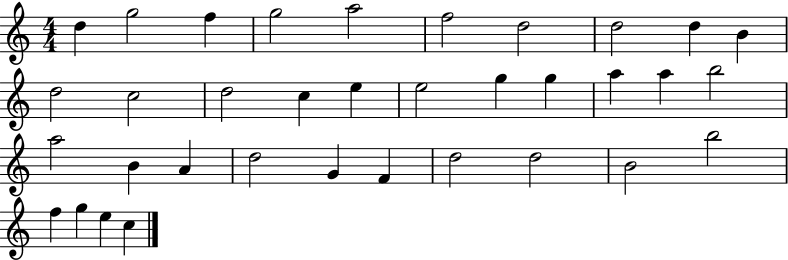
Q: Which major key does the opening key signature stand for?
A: C major